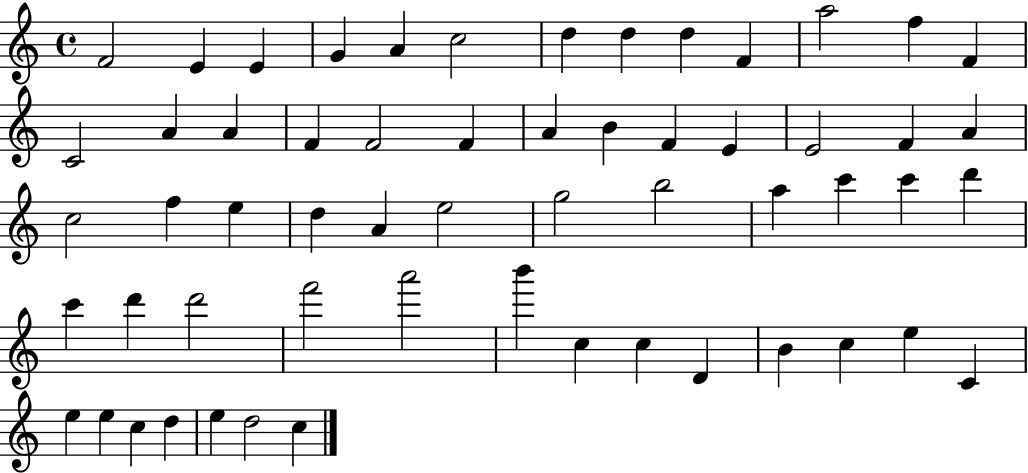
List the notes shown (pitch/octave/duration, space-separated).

F4/h E4/q E4/q G4/q A4/q C5/h D5/q D5/q D5/q F4/q A5/h F5/q F4/q C4/h A4/q A4/q F4/q F4/h F4/q A4/q B4/q F4/q E4/q E4/h F4/q A4/q C5/h F5/q E5/q D5/q A4/q E5/h G5/h B5/h A5/q C6/q C6/q D6/q C6/q D6/q D6/h F6/h A6/h B6/q C5/q C5/q D4/q B4/q C5/q E5/q C4/q E5/q E5/q C5/q D5/q E5/q D5/h C5/q